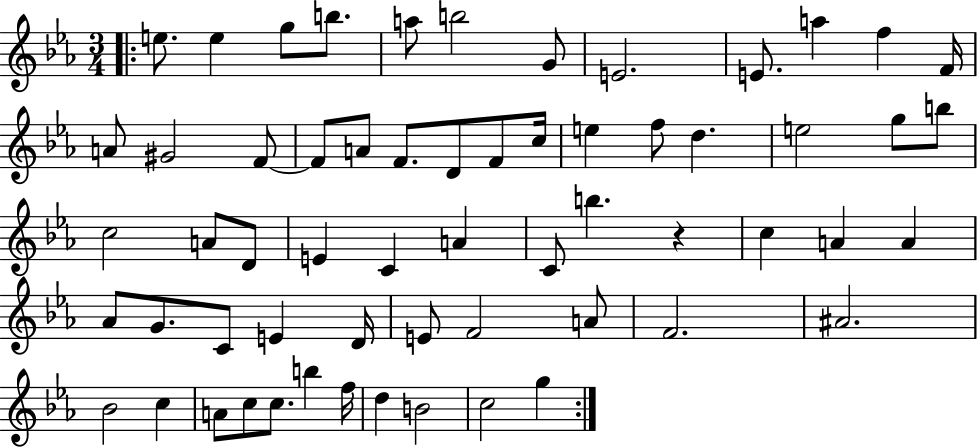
E5/e. E5/q G5/e B5/e. A5/e B5/h G4/e E4/h. E4/e. A5/q F5/q F4/s A4/e G#4/h F4/e F4/e A4/e F4/e. D4/e F4/e C5/s E5/q F5/e D5/q. E5/h G5/e B5/e C5/h A4/e D4/e E4/q C4/q A4/q C4/e B5/q. R/q C5/q A4/q A4/q Ab4/e G4/e. C4/e E4/q D4/s E4/e F4/h A4/e F4/h. A#4/h. Bb4/h C5/q A4/e C5/e C5/e. B5/q F5/s D5/q B4/h C5/h G5/q